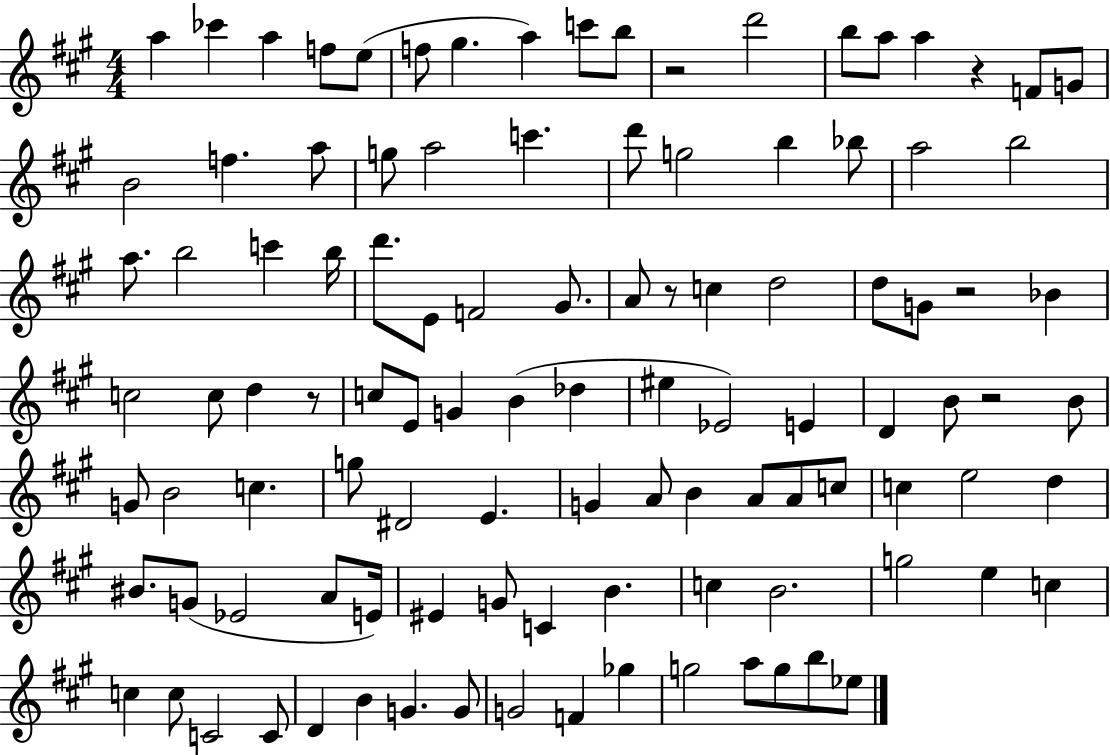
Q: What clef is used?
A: treble